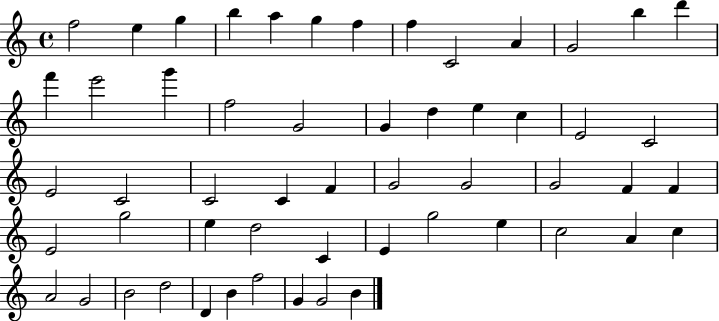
F5/h E5/q G5/q B5/q A5/q G5/q F5/q F5/q C4/h A4/q G4/h B5/q D6/q F6/q E6/h G6/q F5/h G4/h G4/q D5/q E5/q C5/q E4/h C4/h E4/h C4/h C4/h C4/q F4/q G4/h G4/h G4/h F4/q F4/q E4/h G5/h E5/q D5/h C4/q E4/q G5/h E5/q C5/h A4/q C5/q A4/h G4/h B4/h D5/h D4/q B4/q F5/h G4/q G4/h B4/q